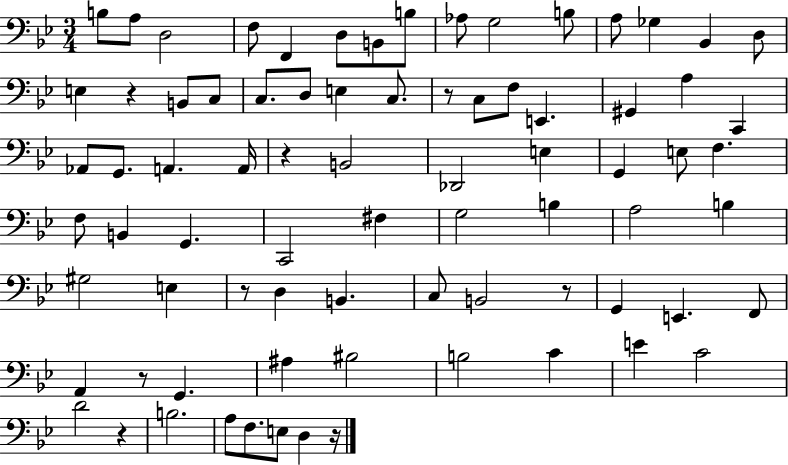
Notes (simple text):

B3/e A3/e D3/h F3/e F2/q D3/e B2/e B3/e Ab3/e G3/h B3/e A3/e Gb3/q Bb2/q D3/e E3/q R/q B2/e C3/e C3/e. D3/e E3/q C3/e. R/e C3/e F3/e E2/q. G#2/q A3/q C2/q Ab2/e G2/e. A2/q. A2/s R/q B2/h Db2/h E3/q G2/q E3/e F3/q. F3/e B2/q G2/q. C2/h F#3/q G3/h B3/q A3/h B3/q G#3/h E3/q R/e D3/q B2/q. C3/e B2/h R/e G2/q E2/q. F2/e A2/q R/e G2/q. A#3/q B#3/h B3/h C4/q E4/q C4/h D4/h R/q B3/h. A3/e F3/e. E3/e D3/q R/s